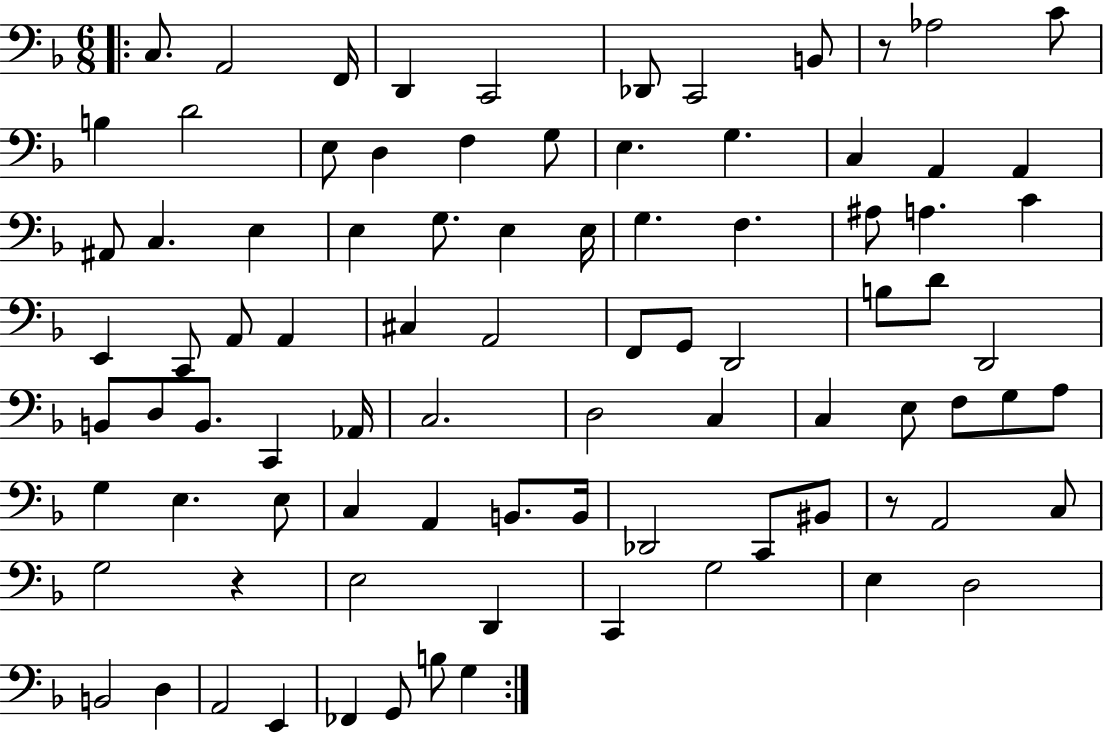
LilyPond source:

{
  \clef bass
  \numericTimeSignature
  \time 6/8
  \key f \major
  \repeat volta 2 { \bar ".|:" c8. a,2 f,16 | d,4 c,2 | des,8 c,2 b,8 | r8 aes2 c'8 | \break b4 d'2 | e8 d4 f4 g8 | e4. g4. | c4 a,4 a,4 | \break ais,8 c4. e4 | e4 g8. e4 e16 | g4. f4. | ais8 a4. c'4 | \break e,4 c,8 a,8 a,4 | cis4 a,2 | f,8 g,8 d,2 | b8 d'8 d,2 | \break b,8 d8 b,8. c,4 aes,16 | c2. | d2 c4 | c4 e8 f8 g8 a8 | \break g4 e4. e8 | c4 a,4 b,8. b,16 | des,2 c,8 bis,8 | r8 a,2 c8 | \break g2 r4 | e2 d,4 | c,4 g2 | e4 d2 | \break b,2 d4 | a,2 e,4 | fes,4 g,8 b8 g4 | }
}